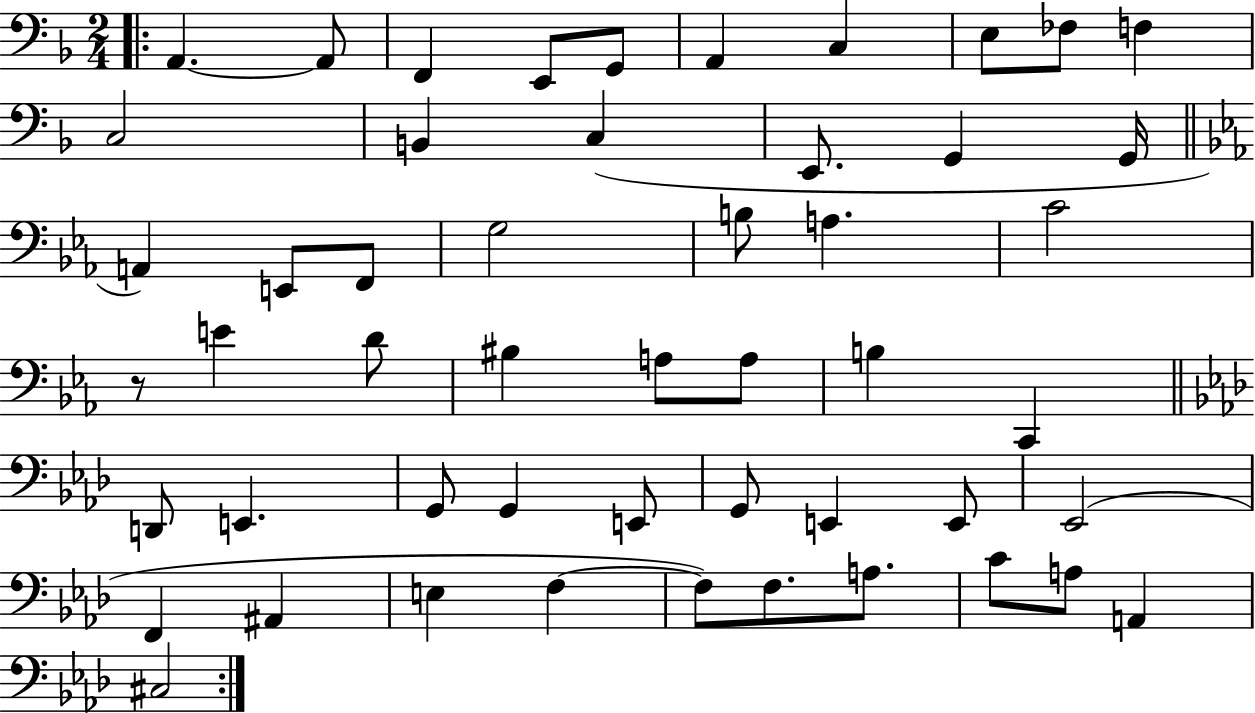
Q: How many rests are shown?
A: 1